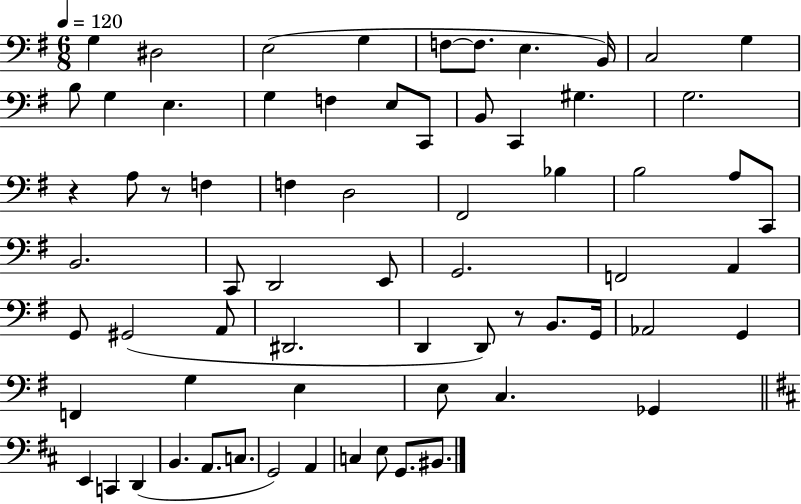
X:1
T:
M:6/8
L:1/8
Q:1/4=120
K:G clef=bass
G,2 ^D,4 | (E,4 G,2 | =F,- =F,3/2 E,3 B,,/2) | C,4 G,2 |
B, G,2 E,3 | G,2 =F,2 E, C,, | B,, C,,2 ^G,3 | G,6 |
z2 A, z =F,2 | =F,2 D,4 | F,,4 _B,2 | B,4 A, C,, |
B,,6 | C,, D,,4 E,, | G,,6 | =F,,4 A,,2 |
G,, (^G,,4 A,, | ^D,,6 | D,,2 D,,) z B,,3/2 G,,/2 | _A,,4 G,,2 |
=F,,2 G,2 E,2 | E, C,3 _G,,2 ||
K:D clef=bass
E,,2 =C,,2 (D,,2 | B,,3 A,,3/2 =C,3/2 | G,,4) A,,2 | =C,2 E, G,,3/2 ^B,,3/2 |]